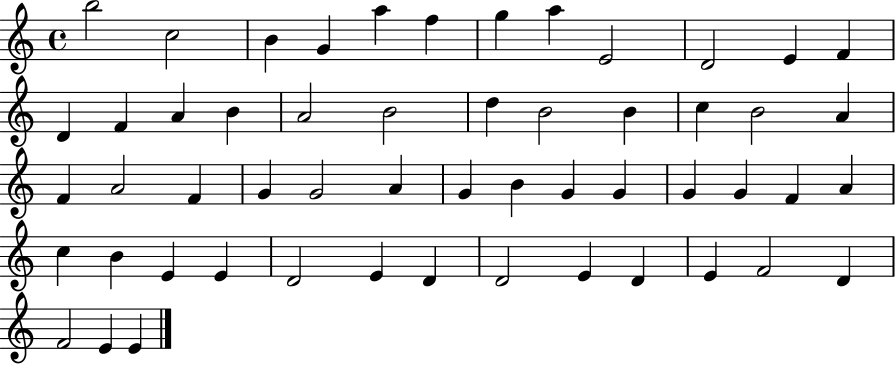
B5/h C5/h B4/q G4/q A5/q F5/q G5/q A5/q E4/h D4/h E4/q F4/q D4/q F4/q A4/q B4/q A4/h B4/h D5/q B4/h B4/q C5/q B4/h A4/q F4/q A4/h F4/q G4/q G4/h A4/q G4/q B4/q G4/q G4/q G4/q G4/q F4/q A4/q C5/q B4/q E4/q E4/q D4/h E4/q D4/q D4/h E4/q D4/q E4/q F4/h D4/q F4/h E4/q E4/q